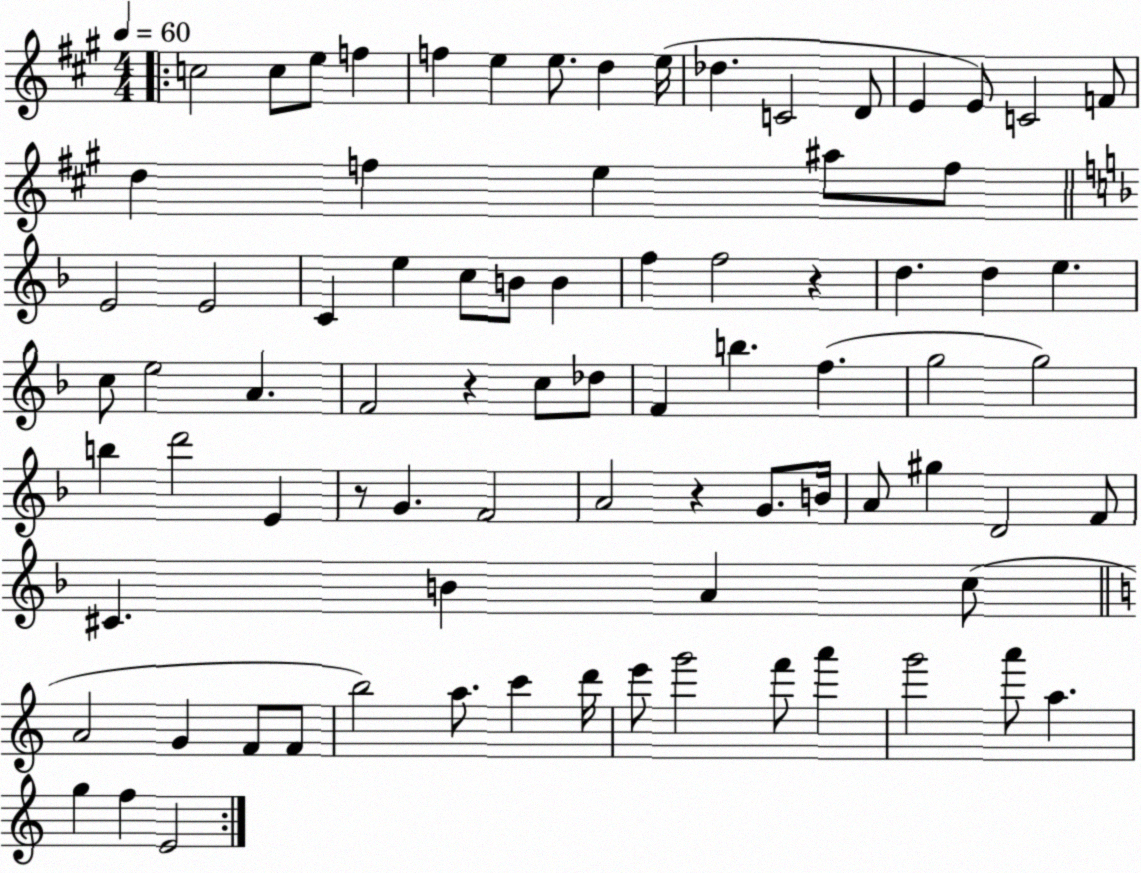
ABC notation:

X:1
T:
M:4/4
L:1/8
Q:1/4=60
K:A
|: =c4 =c e =f2 | =f2 e2 e3/2 d2 (e/2 | _d3 =C4 =D | E2 E) =C4 =F |
d2 =f2 e2 ^a =f ||
K:Dm
E4 E4 | C2 e2 c =B =B2 | f2 f4 z2 | d3 d2 e3 |
c e4 A3 | F4 z2 c _d | F2 =b3 (f3 | g4 g4) |
=b2 d'4 E2 | z G3 F4 | A4 z2 G3/2 =B/2 | A ^g2 D4 F |
^C3 =B2 A2 (=c ||
K:C
A4 G2 F F | b4) a3/2 c'2 d'/2 | e' g'4 f' a'2 | g'4 a' a3 |
g2 f2 E4 :|